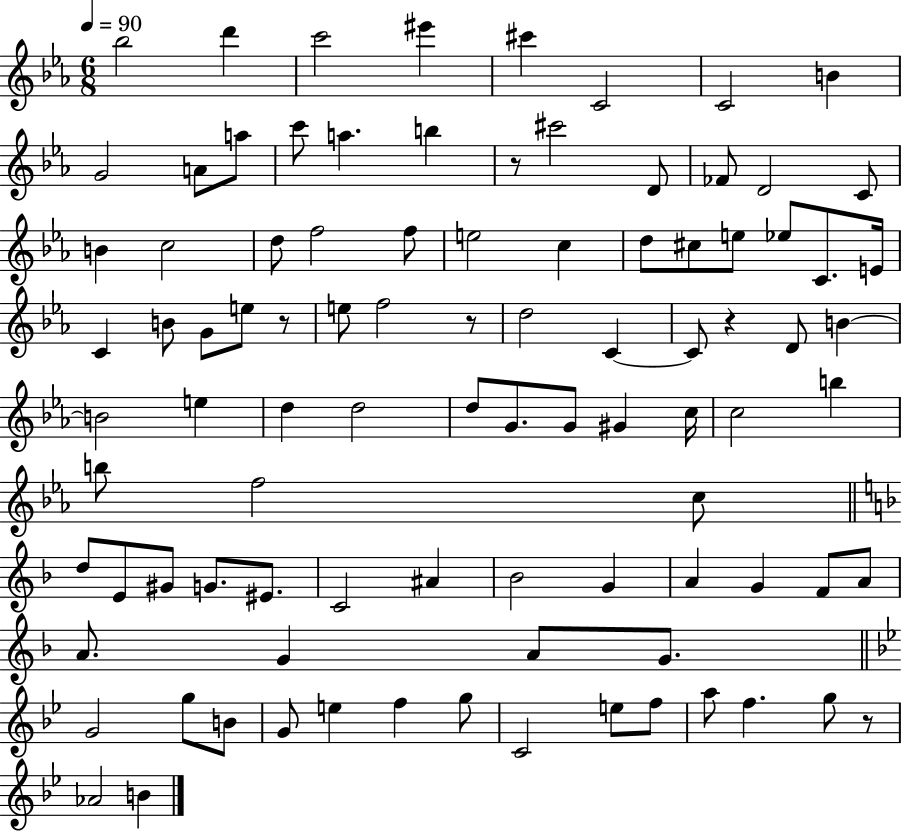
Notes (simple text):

Bb5/h D6/q C6/h E#6/q C#6/q C4/h C4/h B4/q G4/h A4/e A5/e C6/e A5/q. B5/q R/e C#6/h D4/e Fb4/e D4/h C4/e B4/q C5/h D5/e F5/h F5/e E5/h C5/q D5/e C#5/e E5/e Eb5/e C4/e. E4/s C4/q B4/e G4/e E5/e R/e E5/e F5/h R/e D5/h C4/q C4/e R/q D4/e B4/q B4/h E5/q D5/q D5/h D5/e G4/e. G4/e G#4/q C5/s C5/h B5/q B5/e F5/h C5/e D5/e E4/e G#4/e G4/e. E#4/e. C4/h A#4/q Bb4/h G4/q A4/q G4/q F4/e A4/e A4/e. G4/q A4/e G4/e. G4/h G5/e B4/e G4/e E5/q F5/q G5/e C4/h E5/e F5/e A5/e F5/q. G5/e R/e Ab4/h B4/q